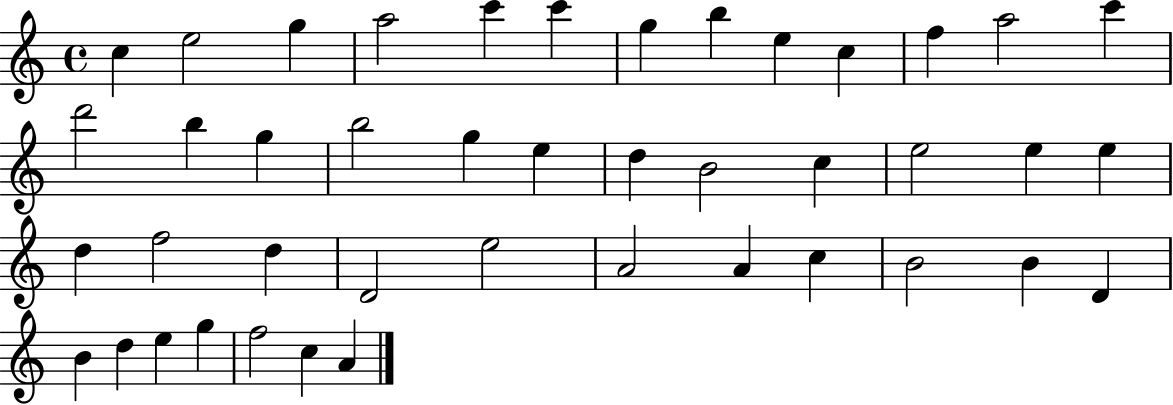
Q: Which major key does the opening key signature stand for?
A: C major